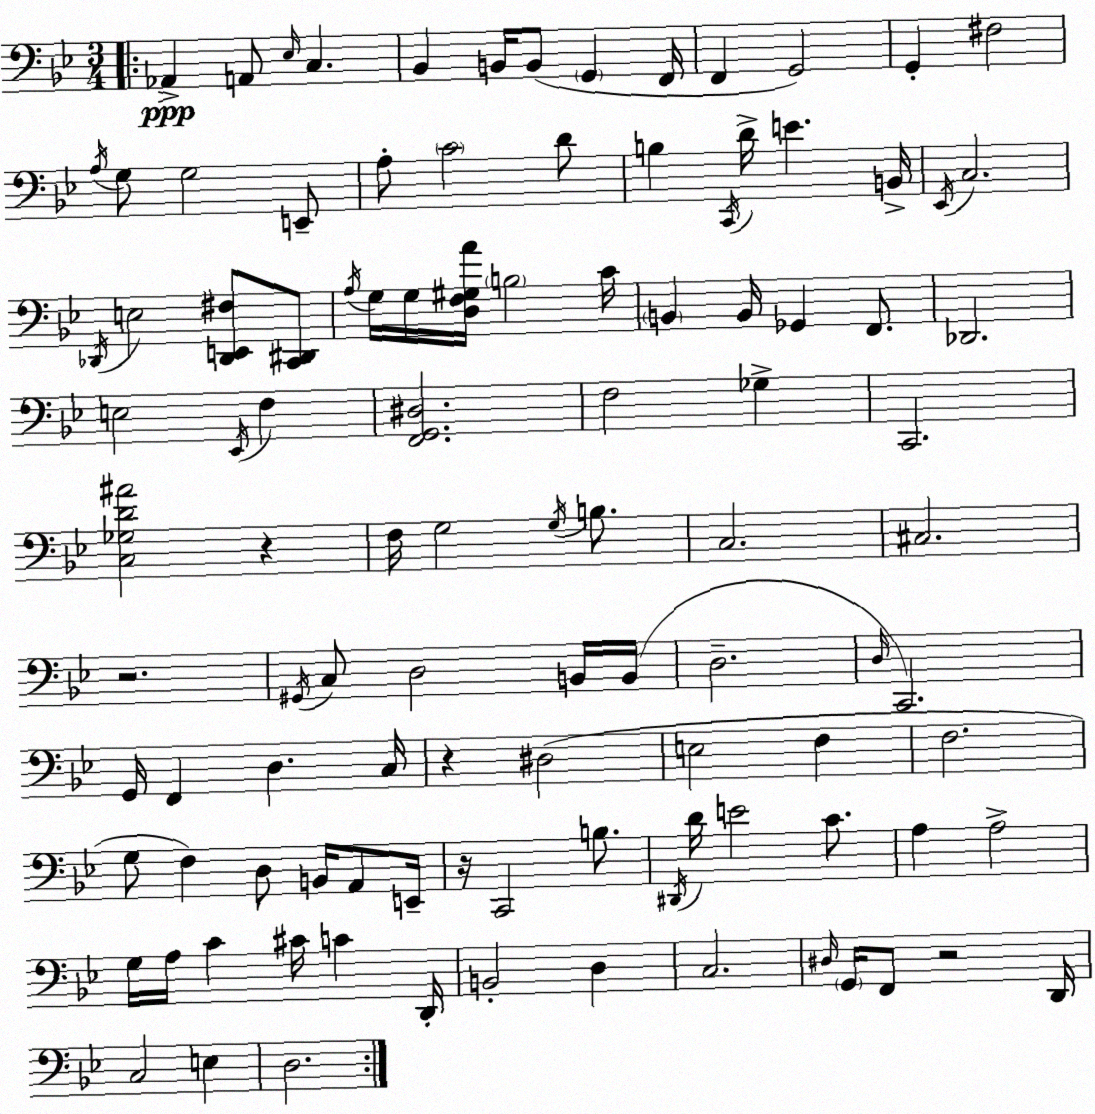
X:1
T:
M:3/4
L:1/8
K:Bb clef=bass
|: !ppp!!accent!_A,,2 =A,, {E,/2} C,3 | B,,2 =B,,/2 (=B,, G,,2 F,,/2 | F,,2 G,,4) | .G,,2 ^F,4 |
{/A,/2} G, G,4 !tenuto!=E,, | .A, C4 D | =B,2 {/C,,/2} !accent!D/2 =E3 !accent!=B,,/2 | {/E,,/2} C,6 |
{/_D,,/2} =E,4 [_D,,=E,,^F,] [C,,^D,,] | {/A,/2} G,/2 G,/2 [D,F,^G,A]/2 =B,4 C/2 | =B,,2 =B,,/2 _G,,2 F,,3/2 | _D,,6 |
=E,4 {/_E,,/2} F,2 | [F,,G,,^D,]6 | F,4 !accent!_G,2 | C,,6 |
[C,_G,D^A]4 z2 | F,/2 G,4 {/G,/2} =B,3/2 | C,6 | ^C,6 |
z6 | {/^G,,/2} C, D,4 =B,,/2 (=B,,/2 | !tenuto!D,6 | {D,/2} C,,6) |
G,,/2 F,,2 D,3 C,/2 | z2 (^D,4 | =E,4 F,2 | F,6 |
G, F,2) D, =B,,/2 A,, !tenuto!=E,,/2 | z/2 C,,4 =B,3/2 | {/^D,,/2} =D/2 =E4 C3/2 | A,2 !accent!A,4 |
G,/2 A,/2 C2 ^C/2 =C2 .D,,/2 | .=B,,4 D,2 | C,6 | {^D,/2} G,,/2 F,, z4 =D,,/2 |
C,4 =E,2 | D,6 :|